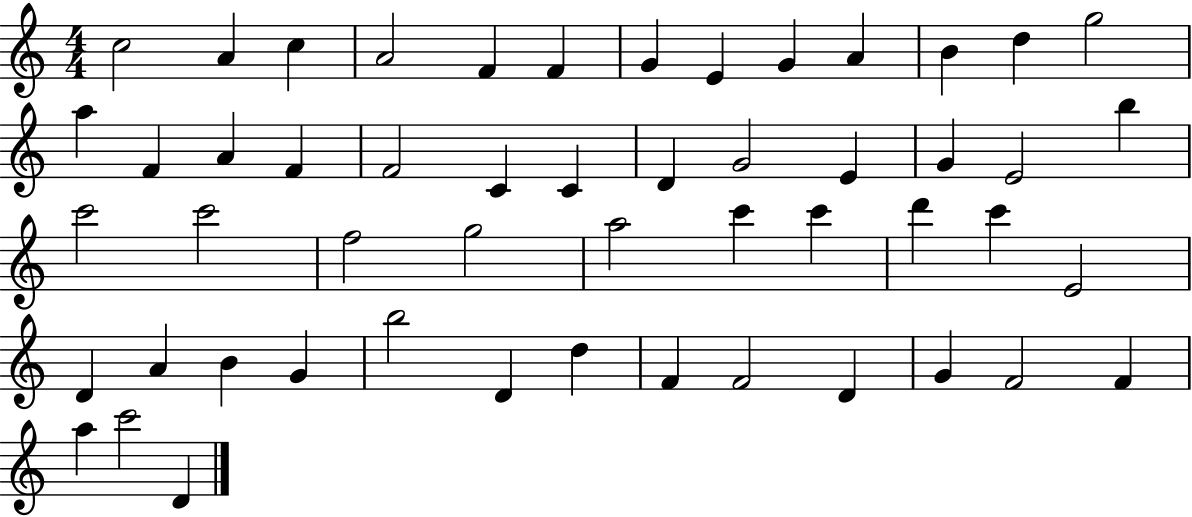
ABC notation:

X:1
T:
M:4/4
L:1/8
K:C
c4 A2 c2 | A4 F2 F2 | G2 E2 G2 A2 | B2 d2 g4 |
a2 F2 A2 F2 | F4 C2 C2 | D2 G4 E2 | G2 E4 b2 |
c'4 c'4 | f4 g4 | a4 c'2 c'2 | d'2 c'2 E4 |
D2 A2 B2 G2 | b4 D2 d2 | F2 F4 D2 | G2 F4 F2 |
a2 c'4 D2 |]